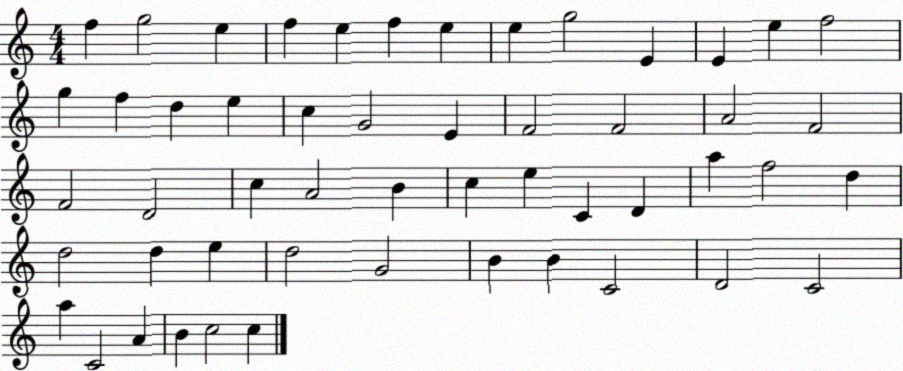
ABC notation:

X:1
T:
M:4/4
L:1/8
K:C
f2 g4 e2 | f2 e2 f2 e2 | e2 g4 E2 | E2 e2 f4 |
g2 f2 d2 e2 | c2 G4 E2 | F4 F4 | A4 F4 |
F4 D4 | c2 A4 B2 | c2 e2 C2 D2 | a2 f4 d2 |
d4 d2 e2 | d4 G4 | B2 B2 C4 | D4 C4 |
a2 C4 A2 | B2 c4 c2 |]